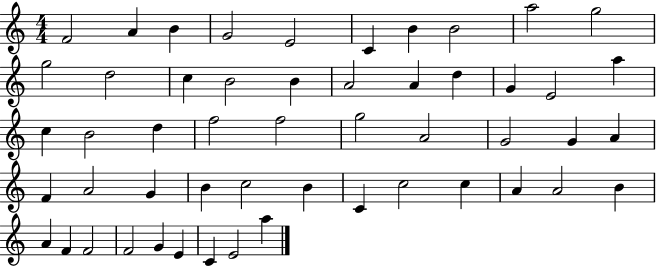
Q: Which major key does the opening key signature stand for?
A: C major